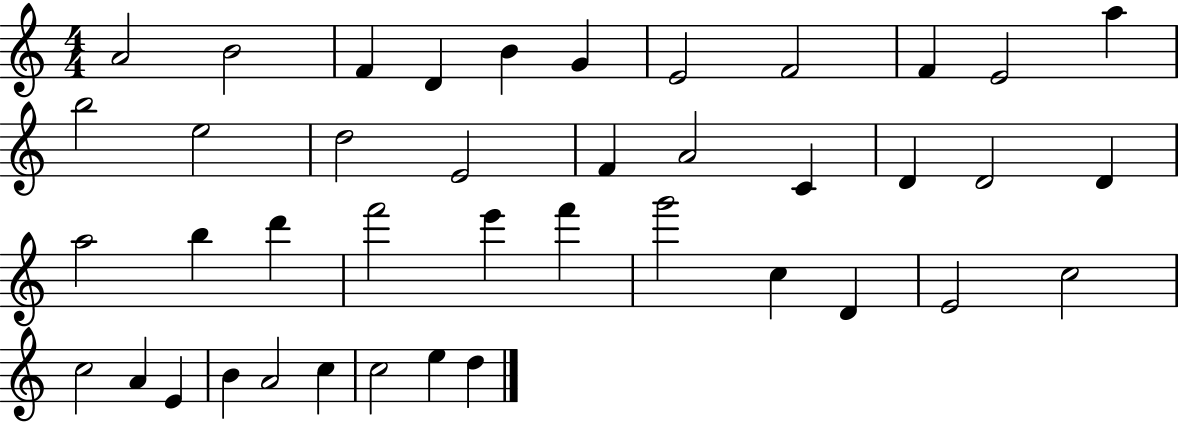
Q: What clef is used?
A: treble